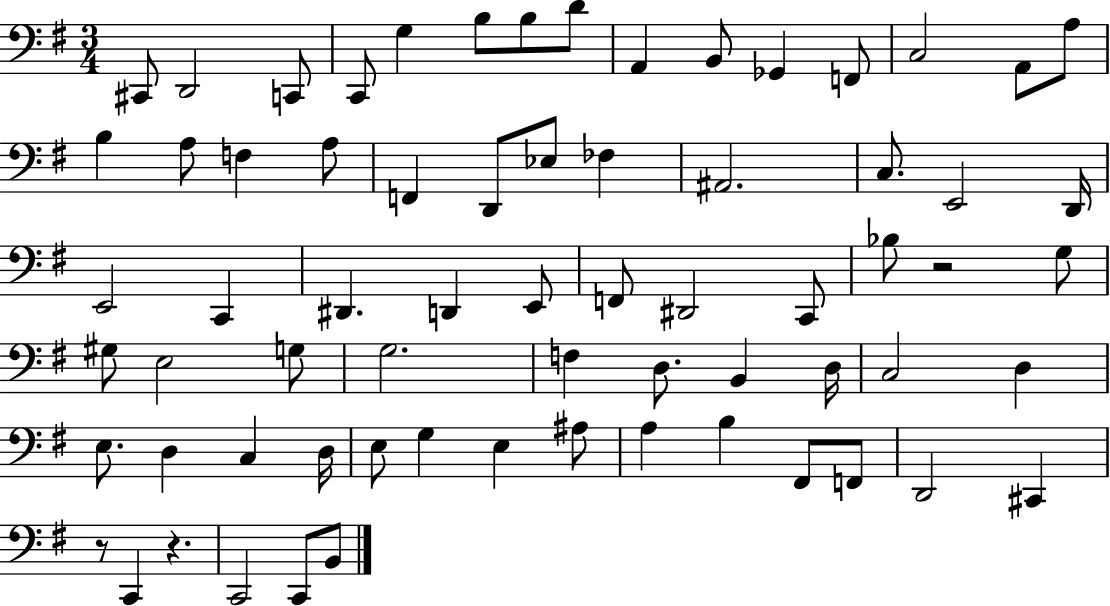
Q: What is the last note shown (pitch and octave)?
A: B2